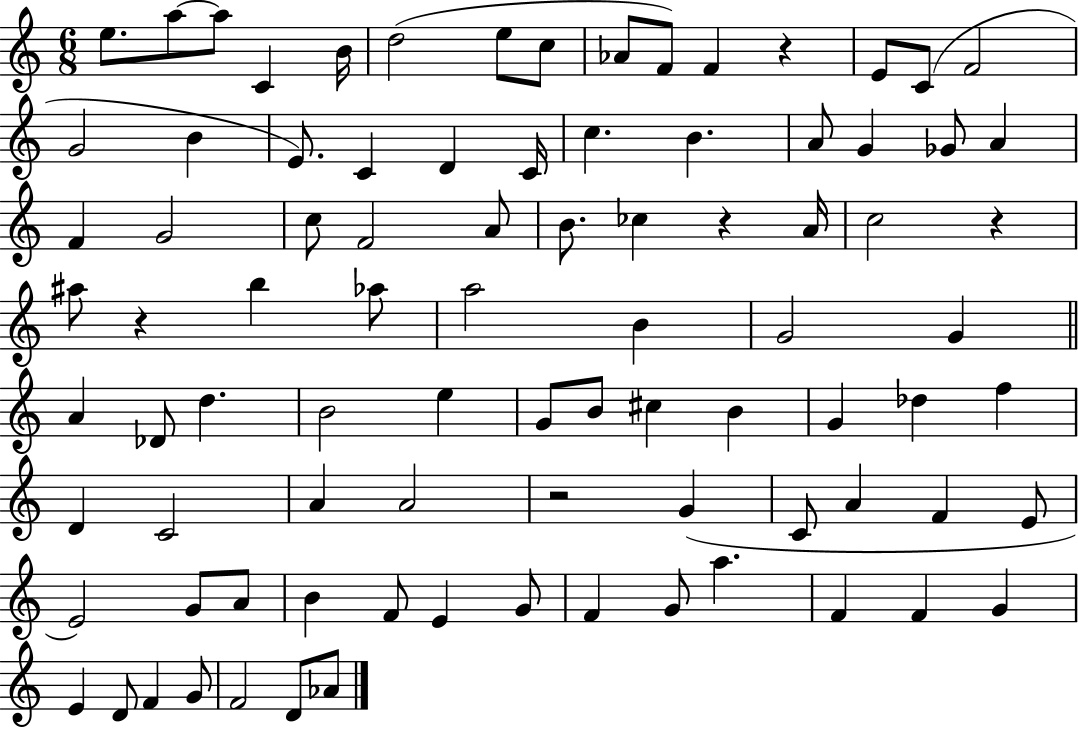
{
  \clef treble
  \numericTimeSignature
  \time 6/8
  \key c \major
  e''8. a''8~ a''8 c'4 b'16 | d''2( e''8 c''8 | aes'8 f'8) f'4 r4 | e'8 c'8( f'2 | \break g'2 b'4 | e'8.) c'4 d'4 c'16 | c''4. b'4. | a'8 g'4 ges'8 a'4 | \break f'4 g'2 | c''8 f'2 a'8 | b'8. ces''4 r4 a'16 | c''2 r4 | \break ais''8 r4 b''4 aes''8 | a''2 b'4 | g'2 g'4 | \bar "||" \break \key c \major a'4 des'8 d''4. | b'2 e''4 | g'8 b'8 cis''4 b'4 | g'4 des''4 f''4 | \break d'4 c'2 | a'4 a'2 | r2 g'4( | c'8 a'4 f'4 e'8 | \break e'2) g'8 a'8 | b'4 f'8 e'4 g'8 | f'4 g'8 a''4. | f'4 f'4 g'4 | \break e'4 d'8 f'4 g'8 | f'2 d'8 aes'8 | \bar "|."
}